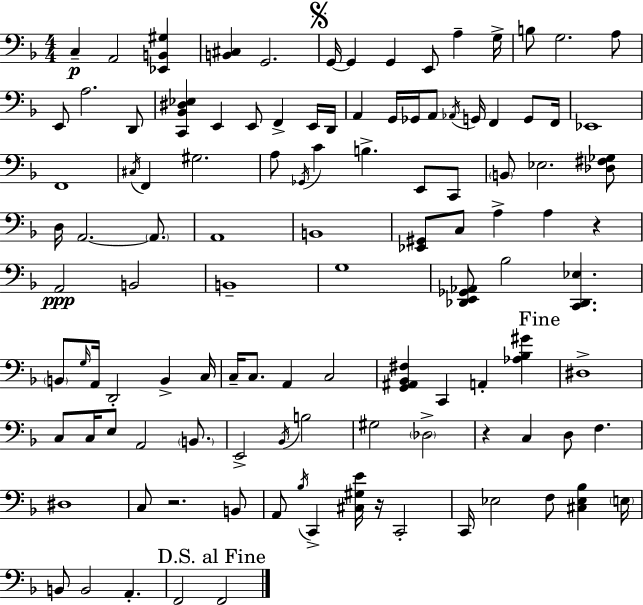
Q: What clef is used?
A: bass